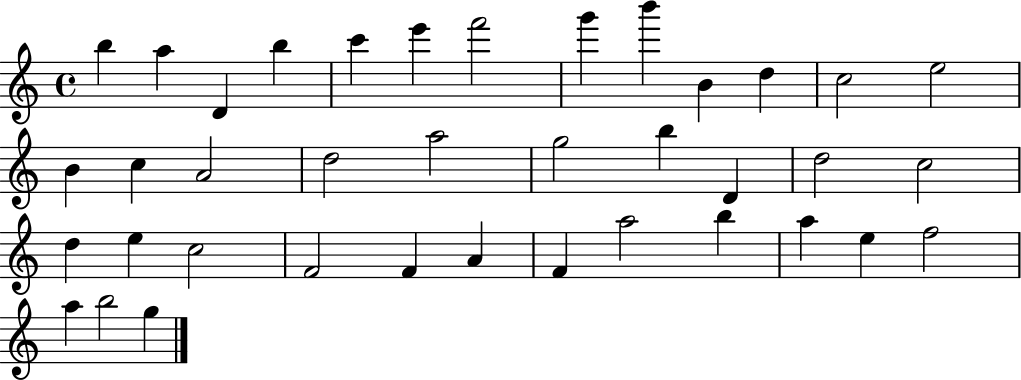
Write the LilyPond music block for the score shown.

{
  \clef treble
  \time 4/4
  \defaultTimeSignature
  \key c \major
  b''4 a''4 d'4 b''4 | c'''4 e'''4 f'''2 | g'''4 b'''4 b'4 d''4 | c''2 e''2 | \break b'4 c''4 a'2 | d''2 a''2 | g''2 b''4 d'4 | d''2 c''2 | \break d''4 e''4 c''2 | f'2 f'4 a'4 | f'4 a''2 b''4 | a''4 e''4 f''2 | \break a''4 b''2 g''4 | \bar "|."
}